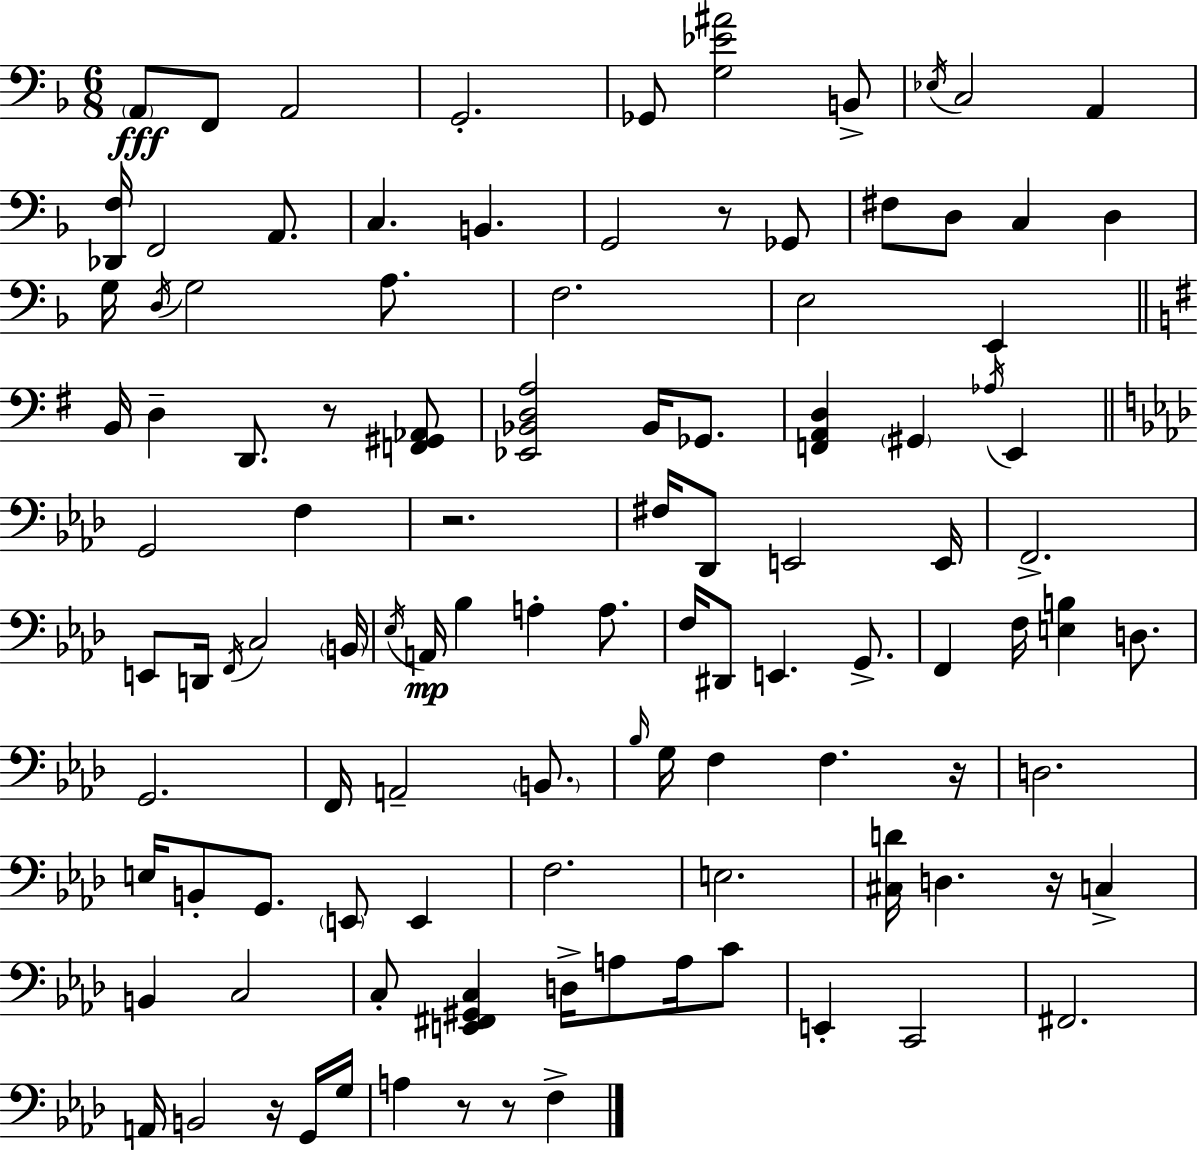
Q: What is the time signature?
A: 6/8